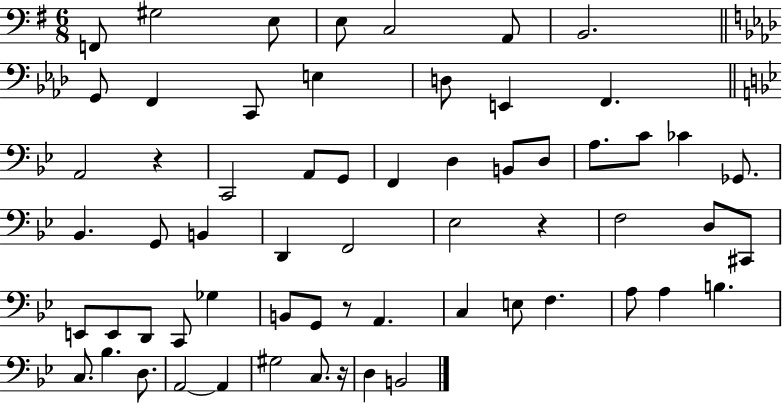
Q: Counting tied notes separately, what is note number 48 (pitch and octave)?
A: A3